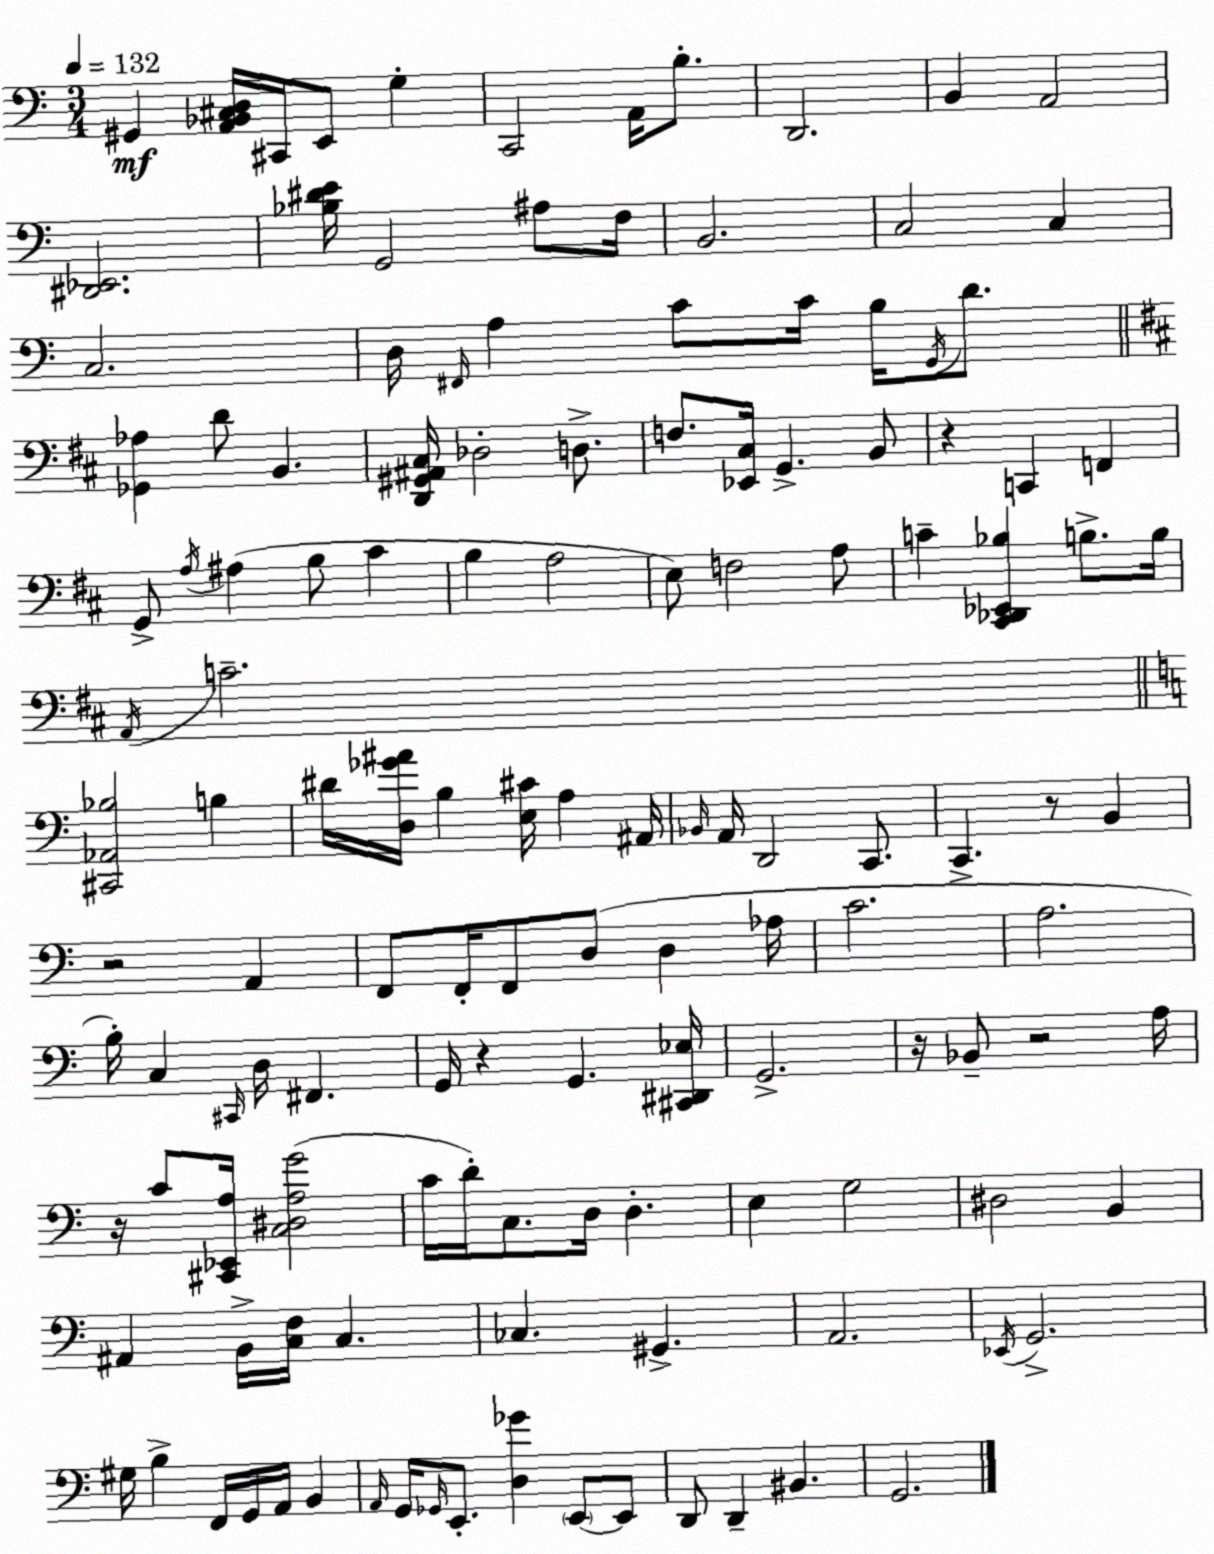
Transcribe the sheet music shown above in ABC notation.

X:1
T:
M:3/4
L:1/8
Q:1/4=132
K:Am clef=bass
!mf!^G,,2 [A,,_B,,^C,D,]/2 ^C,,/2 E,, .=G,2 | C,,4 A,,/2 .B,3/2 | D,,6 | B,,2 A,,4 |
[^D,,_E,,]6 | [_B,^DE]/2 G,,4 ^A, F,/2 | B,,6 | C,4 C,2 |
C,6 | D,/2 {^F,,/2} A,2 C C/2 B,/2 {/G,,/2} D3/2 ||
K:D clef=bass
[_G,,_A,]2 D B,,3 | [D,,^G,,^A,,C,]/2 ._D,4 !accent!=D,3/2 | =F,3/2 [_E,,C,]/2 !accent!G,,3 B,, | z2 =C,,2 =F,,2 |
!accent!G,, {/A,/2} (^A,2 B, C2 | B,2 A,4 | E,) =F,4 A, | !tenuto!=C2 [^C,,_D,,_E,,_B,]2 !accent!=B,3/2 =B,/2 |
{/A,,/2} !tenuto!=C6 ||
K:C clef=bass
[^C,,_A,,_B,]4 =B,2 | ^D/2 [=D,_G^A]/2 B,2 [E,^C]/2 =A,2 ^A,,/2 | {_B,,/2} A,,/2 D,,4 C,,3/2 | !accent!C,,3 z B,,2 |
z4 A,,2 | F,, .F,,/2 F,, (D, D,2 _A,/2 | C6 | A,6 |
.B,/2) C,2 {^C,,/2} D,/2 ^F,,3 | G,,/2 z2 G,,3 [^C,,^D,,_E,]/2 | !accent!G,,6 | z/2 !tenuto!_B,, z4 A,/2 |
z/2 C [^C,,_E,,A,]/2 ([=C,^D,A,G]4 | C/2 .D/2) C,3/2 D,/2 .D,3 | E,2 G,4 | ^D,4 B,,2 |
^A,,2 !accent!B,,/2 [C,F,]/2 C,3 | _C,3 !accent!^G,,3 | A,,6 | {/_E,,/2} !accent!G,,6 |
^G,/2 !accent!B,2 F,,/2 =G,,/2 A,,/2 B,,2 | {A,,/2} G,,/2 {_G,,/2} .E,,3/2 [D,_G]2 E,,- E,, | D,, !tenuto!D,,2 ^B,,3 | G,,6 |]